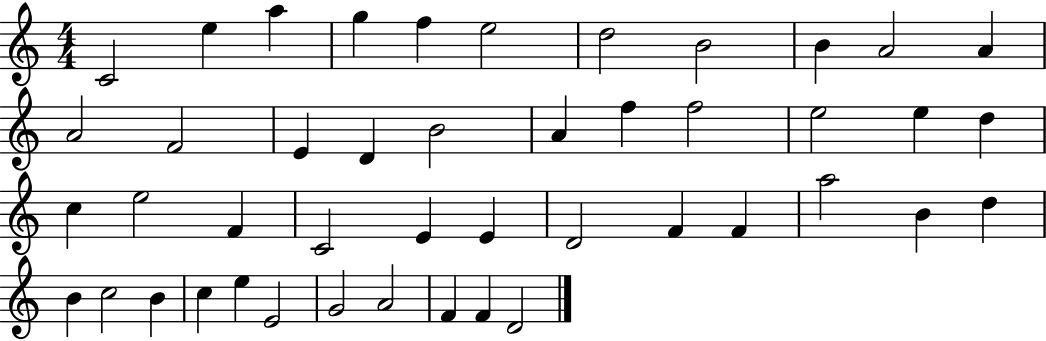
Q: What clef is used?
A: treble